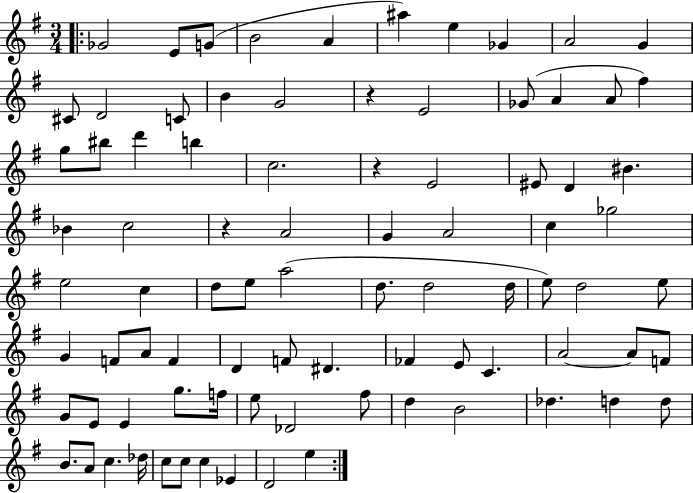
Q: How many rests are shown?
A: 3